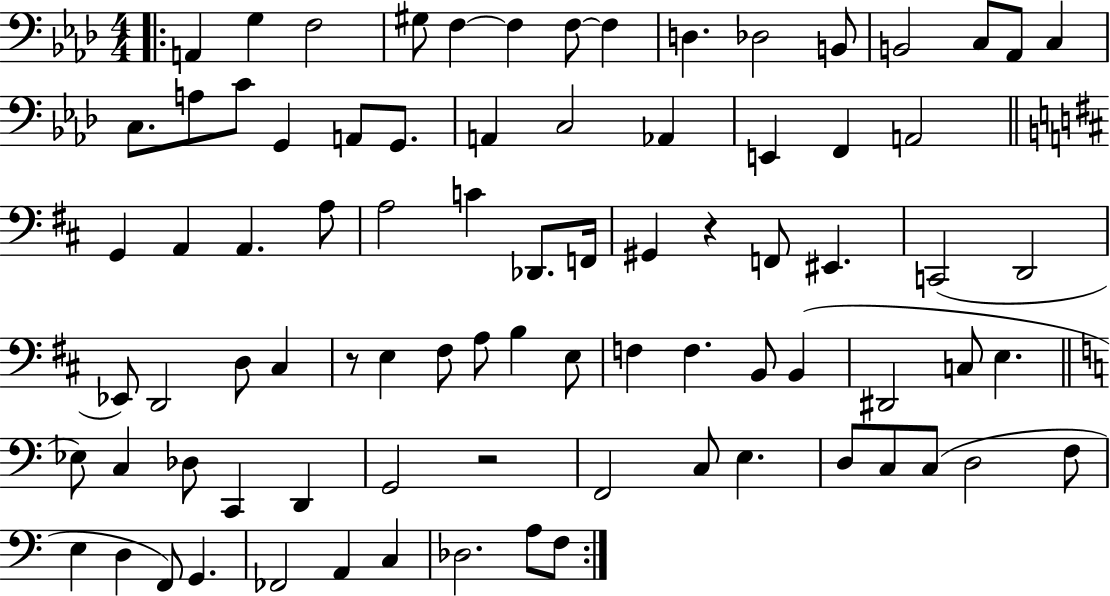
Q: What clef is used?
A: bass